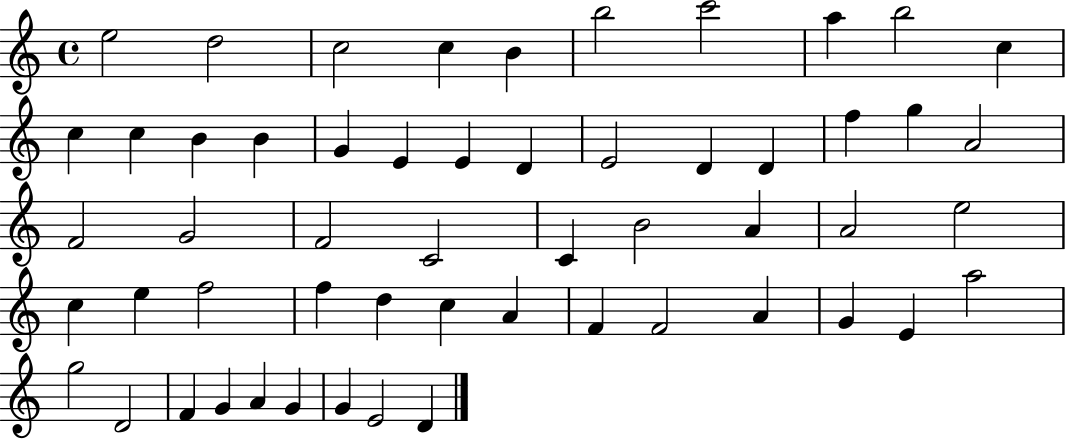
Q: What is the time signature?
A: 4/4